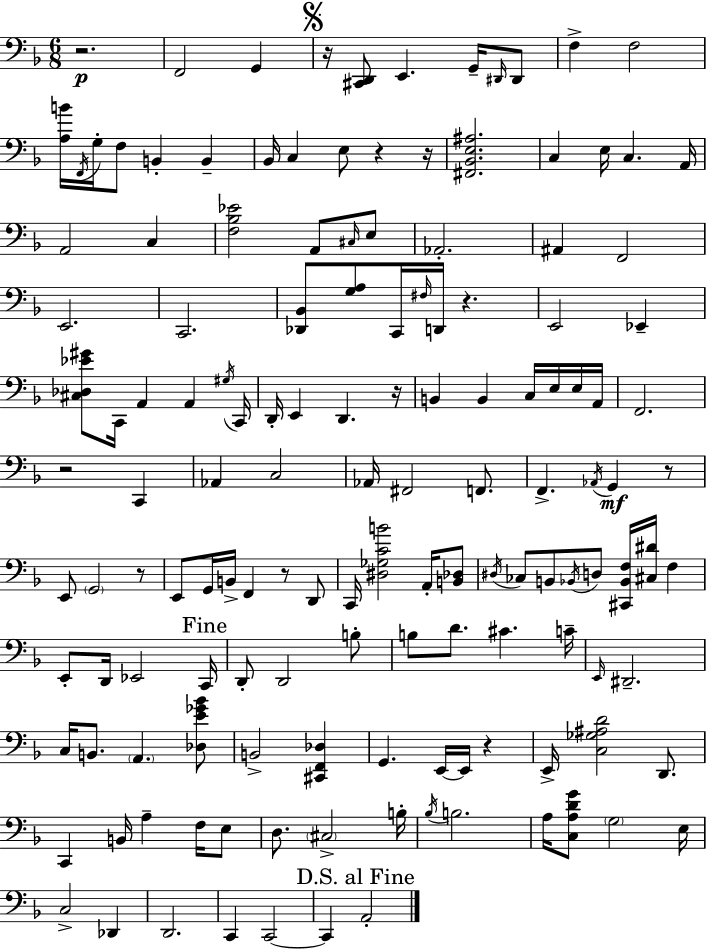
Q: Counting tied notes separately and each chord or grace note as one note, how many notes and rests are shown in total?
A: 142